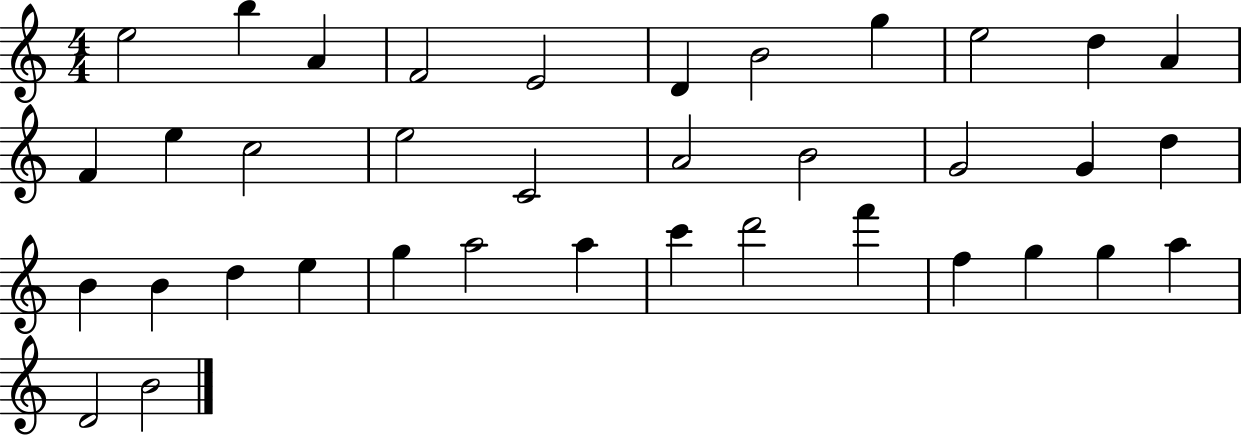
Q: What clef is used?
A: treble